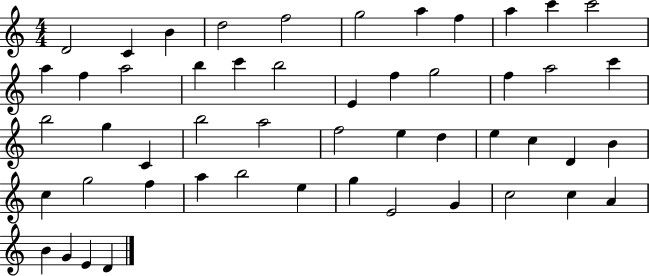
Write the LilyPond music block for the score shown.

{
  \clef treble
  \numericTimeSignature
  \time 4/4
  \key c \major
  d'2 c'4 b'4 | d''2 f''2 | g''2 a''4 f''4 | a''4 c'''4 c'''2 | \break a''4 f''4 a''2 | b''4 c'''4 b''2 | e'4 f''4 g''2 | f''4 a''2 c'''4 | \break b''2 g''4 c'4 | b''2 a''2 | f''2 e''4 d''4 | e''4 c''4 d'4 b'4 | \break c''4 g''2 f''4 | a''4 b''2 e''4 | g''4 e'2 g'4 | c''2 c''4 a'4 | \break b'4 g'4 e'4 d'4 | \bar "|."
}